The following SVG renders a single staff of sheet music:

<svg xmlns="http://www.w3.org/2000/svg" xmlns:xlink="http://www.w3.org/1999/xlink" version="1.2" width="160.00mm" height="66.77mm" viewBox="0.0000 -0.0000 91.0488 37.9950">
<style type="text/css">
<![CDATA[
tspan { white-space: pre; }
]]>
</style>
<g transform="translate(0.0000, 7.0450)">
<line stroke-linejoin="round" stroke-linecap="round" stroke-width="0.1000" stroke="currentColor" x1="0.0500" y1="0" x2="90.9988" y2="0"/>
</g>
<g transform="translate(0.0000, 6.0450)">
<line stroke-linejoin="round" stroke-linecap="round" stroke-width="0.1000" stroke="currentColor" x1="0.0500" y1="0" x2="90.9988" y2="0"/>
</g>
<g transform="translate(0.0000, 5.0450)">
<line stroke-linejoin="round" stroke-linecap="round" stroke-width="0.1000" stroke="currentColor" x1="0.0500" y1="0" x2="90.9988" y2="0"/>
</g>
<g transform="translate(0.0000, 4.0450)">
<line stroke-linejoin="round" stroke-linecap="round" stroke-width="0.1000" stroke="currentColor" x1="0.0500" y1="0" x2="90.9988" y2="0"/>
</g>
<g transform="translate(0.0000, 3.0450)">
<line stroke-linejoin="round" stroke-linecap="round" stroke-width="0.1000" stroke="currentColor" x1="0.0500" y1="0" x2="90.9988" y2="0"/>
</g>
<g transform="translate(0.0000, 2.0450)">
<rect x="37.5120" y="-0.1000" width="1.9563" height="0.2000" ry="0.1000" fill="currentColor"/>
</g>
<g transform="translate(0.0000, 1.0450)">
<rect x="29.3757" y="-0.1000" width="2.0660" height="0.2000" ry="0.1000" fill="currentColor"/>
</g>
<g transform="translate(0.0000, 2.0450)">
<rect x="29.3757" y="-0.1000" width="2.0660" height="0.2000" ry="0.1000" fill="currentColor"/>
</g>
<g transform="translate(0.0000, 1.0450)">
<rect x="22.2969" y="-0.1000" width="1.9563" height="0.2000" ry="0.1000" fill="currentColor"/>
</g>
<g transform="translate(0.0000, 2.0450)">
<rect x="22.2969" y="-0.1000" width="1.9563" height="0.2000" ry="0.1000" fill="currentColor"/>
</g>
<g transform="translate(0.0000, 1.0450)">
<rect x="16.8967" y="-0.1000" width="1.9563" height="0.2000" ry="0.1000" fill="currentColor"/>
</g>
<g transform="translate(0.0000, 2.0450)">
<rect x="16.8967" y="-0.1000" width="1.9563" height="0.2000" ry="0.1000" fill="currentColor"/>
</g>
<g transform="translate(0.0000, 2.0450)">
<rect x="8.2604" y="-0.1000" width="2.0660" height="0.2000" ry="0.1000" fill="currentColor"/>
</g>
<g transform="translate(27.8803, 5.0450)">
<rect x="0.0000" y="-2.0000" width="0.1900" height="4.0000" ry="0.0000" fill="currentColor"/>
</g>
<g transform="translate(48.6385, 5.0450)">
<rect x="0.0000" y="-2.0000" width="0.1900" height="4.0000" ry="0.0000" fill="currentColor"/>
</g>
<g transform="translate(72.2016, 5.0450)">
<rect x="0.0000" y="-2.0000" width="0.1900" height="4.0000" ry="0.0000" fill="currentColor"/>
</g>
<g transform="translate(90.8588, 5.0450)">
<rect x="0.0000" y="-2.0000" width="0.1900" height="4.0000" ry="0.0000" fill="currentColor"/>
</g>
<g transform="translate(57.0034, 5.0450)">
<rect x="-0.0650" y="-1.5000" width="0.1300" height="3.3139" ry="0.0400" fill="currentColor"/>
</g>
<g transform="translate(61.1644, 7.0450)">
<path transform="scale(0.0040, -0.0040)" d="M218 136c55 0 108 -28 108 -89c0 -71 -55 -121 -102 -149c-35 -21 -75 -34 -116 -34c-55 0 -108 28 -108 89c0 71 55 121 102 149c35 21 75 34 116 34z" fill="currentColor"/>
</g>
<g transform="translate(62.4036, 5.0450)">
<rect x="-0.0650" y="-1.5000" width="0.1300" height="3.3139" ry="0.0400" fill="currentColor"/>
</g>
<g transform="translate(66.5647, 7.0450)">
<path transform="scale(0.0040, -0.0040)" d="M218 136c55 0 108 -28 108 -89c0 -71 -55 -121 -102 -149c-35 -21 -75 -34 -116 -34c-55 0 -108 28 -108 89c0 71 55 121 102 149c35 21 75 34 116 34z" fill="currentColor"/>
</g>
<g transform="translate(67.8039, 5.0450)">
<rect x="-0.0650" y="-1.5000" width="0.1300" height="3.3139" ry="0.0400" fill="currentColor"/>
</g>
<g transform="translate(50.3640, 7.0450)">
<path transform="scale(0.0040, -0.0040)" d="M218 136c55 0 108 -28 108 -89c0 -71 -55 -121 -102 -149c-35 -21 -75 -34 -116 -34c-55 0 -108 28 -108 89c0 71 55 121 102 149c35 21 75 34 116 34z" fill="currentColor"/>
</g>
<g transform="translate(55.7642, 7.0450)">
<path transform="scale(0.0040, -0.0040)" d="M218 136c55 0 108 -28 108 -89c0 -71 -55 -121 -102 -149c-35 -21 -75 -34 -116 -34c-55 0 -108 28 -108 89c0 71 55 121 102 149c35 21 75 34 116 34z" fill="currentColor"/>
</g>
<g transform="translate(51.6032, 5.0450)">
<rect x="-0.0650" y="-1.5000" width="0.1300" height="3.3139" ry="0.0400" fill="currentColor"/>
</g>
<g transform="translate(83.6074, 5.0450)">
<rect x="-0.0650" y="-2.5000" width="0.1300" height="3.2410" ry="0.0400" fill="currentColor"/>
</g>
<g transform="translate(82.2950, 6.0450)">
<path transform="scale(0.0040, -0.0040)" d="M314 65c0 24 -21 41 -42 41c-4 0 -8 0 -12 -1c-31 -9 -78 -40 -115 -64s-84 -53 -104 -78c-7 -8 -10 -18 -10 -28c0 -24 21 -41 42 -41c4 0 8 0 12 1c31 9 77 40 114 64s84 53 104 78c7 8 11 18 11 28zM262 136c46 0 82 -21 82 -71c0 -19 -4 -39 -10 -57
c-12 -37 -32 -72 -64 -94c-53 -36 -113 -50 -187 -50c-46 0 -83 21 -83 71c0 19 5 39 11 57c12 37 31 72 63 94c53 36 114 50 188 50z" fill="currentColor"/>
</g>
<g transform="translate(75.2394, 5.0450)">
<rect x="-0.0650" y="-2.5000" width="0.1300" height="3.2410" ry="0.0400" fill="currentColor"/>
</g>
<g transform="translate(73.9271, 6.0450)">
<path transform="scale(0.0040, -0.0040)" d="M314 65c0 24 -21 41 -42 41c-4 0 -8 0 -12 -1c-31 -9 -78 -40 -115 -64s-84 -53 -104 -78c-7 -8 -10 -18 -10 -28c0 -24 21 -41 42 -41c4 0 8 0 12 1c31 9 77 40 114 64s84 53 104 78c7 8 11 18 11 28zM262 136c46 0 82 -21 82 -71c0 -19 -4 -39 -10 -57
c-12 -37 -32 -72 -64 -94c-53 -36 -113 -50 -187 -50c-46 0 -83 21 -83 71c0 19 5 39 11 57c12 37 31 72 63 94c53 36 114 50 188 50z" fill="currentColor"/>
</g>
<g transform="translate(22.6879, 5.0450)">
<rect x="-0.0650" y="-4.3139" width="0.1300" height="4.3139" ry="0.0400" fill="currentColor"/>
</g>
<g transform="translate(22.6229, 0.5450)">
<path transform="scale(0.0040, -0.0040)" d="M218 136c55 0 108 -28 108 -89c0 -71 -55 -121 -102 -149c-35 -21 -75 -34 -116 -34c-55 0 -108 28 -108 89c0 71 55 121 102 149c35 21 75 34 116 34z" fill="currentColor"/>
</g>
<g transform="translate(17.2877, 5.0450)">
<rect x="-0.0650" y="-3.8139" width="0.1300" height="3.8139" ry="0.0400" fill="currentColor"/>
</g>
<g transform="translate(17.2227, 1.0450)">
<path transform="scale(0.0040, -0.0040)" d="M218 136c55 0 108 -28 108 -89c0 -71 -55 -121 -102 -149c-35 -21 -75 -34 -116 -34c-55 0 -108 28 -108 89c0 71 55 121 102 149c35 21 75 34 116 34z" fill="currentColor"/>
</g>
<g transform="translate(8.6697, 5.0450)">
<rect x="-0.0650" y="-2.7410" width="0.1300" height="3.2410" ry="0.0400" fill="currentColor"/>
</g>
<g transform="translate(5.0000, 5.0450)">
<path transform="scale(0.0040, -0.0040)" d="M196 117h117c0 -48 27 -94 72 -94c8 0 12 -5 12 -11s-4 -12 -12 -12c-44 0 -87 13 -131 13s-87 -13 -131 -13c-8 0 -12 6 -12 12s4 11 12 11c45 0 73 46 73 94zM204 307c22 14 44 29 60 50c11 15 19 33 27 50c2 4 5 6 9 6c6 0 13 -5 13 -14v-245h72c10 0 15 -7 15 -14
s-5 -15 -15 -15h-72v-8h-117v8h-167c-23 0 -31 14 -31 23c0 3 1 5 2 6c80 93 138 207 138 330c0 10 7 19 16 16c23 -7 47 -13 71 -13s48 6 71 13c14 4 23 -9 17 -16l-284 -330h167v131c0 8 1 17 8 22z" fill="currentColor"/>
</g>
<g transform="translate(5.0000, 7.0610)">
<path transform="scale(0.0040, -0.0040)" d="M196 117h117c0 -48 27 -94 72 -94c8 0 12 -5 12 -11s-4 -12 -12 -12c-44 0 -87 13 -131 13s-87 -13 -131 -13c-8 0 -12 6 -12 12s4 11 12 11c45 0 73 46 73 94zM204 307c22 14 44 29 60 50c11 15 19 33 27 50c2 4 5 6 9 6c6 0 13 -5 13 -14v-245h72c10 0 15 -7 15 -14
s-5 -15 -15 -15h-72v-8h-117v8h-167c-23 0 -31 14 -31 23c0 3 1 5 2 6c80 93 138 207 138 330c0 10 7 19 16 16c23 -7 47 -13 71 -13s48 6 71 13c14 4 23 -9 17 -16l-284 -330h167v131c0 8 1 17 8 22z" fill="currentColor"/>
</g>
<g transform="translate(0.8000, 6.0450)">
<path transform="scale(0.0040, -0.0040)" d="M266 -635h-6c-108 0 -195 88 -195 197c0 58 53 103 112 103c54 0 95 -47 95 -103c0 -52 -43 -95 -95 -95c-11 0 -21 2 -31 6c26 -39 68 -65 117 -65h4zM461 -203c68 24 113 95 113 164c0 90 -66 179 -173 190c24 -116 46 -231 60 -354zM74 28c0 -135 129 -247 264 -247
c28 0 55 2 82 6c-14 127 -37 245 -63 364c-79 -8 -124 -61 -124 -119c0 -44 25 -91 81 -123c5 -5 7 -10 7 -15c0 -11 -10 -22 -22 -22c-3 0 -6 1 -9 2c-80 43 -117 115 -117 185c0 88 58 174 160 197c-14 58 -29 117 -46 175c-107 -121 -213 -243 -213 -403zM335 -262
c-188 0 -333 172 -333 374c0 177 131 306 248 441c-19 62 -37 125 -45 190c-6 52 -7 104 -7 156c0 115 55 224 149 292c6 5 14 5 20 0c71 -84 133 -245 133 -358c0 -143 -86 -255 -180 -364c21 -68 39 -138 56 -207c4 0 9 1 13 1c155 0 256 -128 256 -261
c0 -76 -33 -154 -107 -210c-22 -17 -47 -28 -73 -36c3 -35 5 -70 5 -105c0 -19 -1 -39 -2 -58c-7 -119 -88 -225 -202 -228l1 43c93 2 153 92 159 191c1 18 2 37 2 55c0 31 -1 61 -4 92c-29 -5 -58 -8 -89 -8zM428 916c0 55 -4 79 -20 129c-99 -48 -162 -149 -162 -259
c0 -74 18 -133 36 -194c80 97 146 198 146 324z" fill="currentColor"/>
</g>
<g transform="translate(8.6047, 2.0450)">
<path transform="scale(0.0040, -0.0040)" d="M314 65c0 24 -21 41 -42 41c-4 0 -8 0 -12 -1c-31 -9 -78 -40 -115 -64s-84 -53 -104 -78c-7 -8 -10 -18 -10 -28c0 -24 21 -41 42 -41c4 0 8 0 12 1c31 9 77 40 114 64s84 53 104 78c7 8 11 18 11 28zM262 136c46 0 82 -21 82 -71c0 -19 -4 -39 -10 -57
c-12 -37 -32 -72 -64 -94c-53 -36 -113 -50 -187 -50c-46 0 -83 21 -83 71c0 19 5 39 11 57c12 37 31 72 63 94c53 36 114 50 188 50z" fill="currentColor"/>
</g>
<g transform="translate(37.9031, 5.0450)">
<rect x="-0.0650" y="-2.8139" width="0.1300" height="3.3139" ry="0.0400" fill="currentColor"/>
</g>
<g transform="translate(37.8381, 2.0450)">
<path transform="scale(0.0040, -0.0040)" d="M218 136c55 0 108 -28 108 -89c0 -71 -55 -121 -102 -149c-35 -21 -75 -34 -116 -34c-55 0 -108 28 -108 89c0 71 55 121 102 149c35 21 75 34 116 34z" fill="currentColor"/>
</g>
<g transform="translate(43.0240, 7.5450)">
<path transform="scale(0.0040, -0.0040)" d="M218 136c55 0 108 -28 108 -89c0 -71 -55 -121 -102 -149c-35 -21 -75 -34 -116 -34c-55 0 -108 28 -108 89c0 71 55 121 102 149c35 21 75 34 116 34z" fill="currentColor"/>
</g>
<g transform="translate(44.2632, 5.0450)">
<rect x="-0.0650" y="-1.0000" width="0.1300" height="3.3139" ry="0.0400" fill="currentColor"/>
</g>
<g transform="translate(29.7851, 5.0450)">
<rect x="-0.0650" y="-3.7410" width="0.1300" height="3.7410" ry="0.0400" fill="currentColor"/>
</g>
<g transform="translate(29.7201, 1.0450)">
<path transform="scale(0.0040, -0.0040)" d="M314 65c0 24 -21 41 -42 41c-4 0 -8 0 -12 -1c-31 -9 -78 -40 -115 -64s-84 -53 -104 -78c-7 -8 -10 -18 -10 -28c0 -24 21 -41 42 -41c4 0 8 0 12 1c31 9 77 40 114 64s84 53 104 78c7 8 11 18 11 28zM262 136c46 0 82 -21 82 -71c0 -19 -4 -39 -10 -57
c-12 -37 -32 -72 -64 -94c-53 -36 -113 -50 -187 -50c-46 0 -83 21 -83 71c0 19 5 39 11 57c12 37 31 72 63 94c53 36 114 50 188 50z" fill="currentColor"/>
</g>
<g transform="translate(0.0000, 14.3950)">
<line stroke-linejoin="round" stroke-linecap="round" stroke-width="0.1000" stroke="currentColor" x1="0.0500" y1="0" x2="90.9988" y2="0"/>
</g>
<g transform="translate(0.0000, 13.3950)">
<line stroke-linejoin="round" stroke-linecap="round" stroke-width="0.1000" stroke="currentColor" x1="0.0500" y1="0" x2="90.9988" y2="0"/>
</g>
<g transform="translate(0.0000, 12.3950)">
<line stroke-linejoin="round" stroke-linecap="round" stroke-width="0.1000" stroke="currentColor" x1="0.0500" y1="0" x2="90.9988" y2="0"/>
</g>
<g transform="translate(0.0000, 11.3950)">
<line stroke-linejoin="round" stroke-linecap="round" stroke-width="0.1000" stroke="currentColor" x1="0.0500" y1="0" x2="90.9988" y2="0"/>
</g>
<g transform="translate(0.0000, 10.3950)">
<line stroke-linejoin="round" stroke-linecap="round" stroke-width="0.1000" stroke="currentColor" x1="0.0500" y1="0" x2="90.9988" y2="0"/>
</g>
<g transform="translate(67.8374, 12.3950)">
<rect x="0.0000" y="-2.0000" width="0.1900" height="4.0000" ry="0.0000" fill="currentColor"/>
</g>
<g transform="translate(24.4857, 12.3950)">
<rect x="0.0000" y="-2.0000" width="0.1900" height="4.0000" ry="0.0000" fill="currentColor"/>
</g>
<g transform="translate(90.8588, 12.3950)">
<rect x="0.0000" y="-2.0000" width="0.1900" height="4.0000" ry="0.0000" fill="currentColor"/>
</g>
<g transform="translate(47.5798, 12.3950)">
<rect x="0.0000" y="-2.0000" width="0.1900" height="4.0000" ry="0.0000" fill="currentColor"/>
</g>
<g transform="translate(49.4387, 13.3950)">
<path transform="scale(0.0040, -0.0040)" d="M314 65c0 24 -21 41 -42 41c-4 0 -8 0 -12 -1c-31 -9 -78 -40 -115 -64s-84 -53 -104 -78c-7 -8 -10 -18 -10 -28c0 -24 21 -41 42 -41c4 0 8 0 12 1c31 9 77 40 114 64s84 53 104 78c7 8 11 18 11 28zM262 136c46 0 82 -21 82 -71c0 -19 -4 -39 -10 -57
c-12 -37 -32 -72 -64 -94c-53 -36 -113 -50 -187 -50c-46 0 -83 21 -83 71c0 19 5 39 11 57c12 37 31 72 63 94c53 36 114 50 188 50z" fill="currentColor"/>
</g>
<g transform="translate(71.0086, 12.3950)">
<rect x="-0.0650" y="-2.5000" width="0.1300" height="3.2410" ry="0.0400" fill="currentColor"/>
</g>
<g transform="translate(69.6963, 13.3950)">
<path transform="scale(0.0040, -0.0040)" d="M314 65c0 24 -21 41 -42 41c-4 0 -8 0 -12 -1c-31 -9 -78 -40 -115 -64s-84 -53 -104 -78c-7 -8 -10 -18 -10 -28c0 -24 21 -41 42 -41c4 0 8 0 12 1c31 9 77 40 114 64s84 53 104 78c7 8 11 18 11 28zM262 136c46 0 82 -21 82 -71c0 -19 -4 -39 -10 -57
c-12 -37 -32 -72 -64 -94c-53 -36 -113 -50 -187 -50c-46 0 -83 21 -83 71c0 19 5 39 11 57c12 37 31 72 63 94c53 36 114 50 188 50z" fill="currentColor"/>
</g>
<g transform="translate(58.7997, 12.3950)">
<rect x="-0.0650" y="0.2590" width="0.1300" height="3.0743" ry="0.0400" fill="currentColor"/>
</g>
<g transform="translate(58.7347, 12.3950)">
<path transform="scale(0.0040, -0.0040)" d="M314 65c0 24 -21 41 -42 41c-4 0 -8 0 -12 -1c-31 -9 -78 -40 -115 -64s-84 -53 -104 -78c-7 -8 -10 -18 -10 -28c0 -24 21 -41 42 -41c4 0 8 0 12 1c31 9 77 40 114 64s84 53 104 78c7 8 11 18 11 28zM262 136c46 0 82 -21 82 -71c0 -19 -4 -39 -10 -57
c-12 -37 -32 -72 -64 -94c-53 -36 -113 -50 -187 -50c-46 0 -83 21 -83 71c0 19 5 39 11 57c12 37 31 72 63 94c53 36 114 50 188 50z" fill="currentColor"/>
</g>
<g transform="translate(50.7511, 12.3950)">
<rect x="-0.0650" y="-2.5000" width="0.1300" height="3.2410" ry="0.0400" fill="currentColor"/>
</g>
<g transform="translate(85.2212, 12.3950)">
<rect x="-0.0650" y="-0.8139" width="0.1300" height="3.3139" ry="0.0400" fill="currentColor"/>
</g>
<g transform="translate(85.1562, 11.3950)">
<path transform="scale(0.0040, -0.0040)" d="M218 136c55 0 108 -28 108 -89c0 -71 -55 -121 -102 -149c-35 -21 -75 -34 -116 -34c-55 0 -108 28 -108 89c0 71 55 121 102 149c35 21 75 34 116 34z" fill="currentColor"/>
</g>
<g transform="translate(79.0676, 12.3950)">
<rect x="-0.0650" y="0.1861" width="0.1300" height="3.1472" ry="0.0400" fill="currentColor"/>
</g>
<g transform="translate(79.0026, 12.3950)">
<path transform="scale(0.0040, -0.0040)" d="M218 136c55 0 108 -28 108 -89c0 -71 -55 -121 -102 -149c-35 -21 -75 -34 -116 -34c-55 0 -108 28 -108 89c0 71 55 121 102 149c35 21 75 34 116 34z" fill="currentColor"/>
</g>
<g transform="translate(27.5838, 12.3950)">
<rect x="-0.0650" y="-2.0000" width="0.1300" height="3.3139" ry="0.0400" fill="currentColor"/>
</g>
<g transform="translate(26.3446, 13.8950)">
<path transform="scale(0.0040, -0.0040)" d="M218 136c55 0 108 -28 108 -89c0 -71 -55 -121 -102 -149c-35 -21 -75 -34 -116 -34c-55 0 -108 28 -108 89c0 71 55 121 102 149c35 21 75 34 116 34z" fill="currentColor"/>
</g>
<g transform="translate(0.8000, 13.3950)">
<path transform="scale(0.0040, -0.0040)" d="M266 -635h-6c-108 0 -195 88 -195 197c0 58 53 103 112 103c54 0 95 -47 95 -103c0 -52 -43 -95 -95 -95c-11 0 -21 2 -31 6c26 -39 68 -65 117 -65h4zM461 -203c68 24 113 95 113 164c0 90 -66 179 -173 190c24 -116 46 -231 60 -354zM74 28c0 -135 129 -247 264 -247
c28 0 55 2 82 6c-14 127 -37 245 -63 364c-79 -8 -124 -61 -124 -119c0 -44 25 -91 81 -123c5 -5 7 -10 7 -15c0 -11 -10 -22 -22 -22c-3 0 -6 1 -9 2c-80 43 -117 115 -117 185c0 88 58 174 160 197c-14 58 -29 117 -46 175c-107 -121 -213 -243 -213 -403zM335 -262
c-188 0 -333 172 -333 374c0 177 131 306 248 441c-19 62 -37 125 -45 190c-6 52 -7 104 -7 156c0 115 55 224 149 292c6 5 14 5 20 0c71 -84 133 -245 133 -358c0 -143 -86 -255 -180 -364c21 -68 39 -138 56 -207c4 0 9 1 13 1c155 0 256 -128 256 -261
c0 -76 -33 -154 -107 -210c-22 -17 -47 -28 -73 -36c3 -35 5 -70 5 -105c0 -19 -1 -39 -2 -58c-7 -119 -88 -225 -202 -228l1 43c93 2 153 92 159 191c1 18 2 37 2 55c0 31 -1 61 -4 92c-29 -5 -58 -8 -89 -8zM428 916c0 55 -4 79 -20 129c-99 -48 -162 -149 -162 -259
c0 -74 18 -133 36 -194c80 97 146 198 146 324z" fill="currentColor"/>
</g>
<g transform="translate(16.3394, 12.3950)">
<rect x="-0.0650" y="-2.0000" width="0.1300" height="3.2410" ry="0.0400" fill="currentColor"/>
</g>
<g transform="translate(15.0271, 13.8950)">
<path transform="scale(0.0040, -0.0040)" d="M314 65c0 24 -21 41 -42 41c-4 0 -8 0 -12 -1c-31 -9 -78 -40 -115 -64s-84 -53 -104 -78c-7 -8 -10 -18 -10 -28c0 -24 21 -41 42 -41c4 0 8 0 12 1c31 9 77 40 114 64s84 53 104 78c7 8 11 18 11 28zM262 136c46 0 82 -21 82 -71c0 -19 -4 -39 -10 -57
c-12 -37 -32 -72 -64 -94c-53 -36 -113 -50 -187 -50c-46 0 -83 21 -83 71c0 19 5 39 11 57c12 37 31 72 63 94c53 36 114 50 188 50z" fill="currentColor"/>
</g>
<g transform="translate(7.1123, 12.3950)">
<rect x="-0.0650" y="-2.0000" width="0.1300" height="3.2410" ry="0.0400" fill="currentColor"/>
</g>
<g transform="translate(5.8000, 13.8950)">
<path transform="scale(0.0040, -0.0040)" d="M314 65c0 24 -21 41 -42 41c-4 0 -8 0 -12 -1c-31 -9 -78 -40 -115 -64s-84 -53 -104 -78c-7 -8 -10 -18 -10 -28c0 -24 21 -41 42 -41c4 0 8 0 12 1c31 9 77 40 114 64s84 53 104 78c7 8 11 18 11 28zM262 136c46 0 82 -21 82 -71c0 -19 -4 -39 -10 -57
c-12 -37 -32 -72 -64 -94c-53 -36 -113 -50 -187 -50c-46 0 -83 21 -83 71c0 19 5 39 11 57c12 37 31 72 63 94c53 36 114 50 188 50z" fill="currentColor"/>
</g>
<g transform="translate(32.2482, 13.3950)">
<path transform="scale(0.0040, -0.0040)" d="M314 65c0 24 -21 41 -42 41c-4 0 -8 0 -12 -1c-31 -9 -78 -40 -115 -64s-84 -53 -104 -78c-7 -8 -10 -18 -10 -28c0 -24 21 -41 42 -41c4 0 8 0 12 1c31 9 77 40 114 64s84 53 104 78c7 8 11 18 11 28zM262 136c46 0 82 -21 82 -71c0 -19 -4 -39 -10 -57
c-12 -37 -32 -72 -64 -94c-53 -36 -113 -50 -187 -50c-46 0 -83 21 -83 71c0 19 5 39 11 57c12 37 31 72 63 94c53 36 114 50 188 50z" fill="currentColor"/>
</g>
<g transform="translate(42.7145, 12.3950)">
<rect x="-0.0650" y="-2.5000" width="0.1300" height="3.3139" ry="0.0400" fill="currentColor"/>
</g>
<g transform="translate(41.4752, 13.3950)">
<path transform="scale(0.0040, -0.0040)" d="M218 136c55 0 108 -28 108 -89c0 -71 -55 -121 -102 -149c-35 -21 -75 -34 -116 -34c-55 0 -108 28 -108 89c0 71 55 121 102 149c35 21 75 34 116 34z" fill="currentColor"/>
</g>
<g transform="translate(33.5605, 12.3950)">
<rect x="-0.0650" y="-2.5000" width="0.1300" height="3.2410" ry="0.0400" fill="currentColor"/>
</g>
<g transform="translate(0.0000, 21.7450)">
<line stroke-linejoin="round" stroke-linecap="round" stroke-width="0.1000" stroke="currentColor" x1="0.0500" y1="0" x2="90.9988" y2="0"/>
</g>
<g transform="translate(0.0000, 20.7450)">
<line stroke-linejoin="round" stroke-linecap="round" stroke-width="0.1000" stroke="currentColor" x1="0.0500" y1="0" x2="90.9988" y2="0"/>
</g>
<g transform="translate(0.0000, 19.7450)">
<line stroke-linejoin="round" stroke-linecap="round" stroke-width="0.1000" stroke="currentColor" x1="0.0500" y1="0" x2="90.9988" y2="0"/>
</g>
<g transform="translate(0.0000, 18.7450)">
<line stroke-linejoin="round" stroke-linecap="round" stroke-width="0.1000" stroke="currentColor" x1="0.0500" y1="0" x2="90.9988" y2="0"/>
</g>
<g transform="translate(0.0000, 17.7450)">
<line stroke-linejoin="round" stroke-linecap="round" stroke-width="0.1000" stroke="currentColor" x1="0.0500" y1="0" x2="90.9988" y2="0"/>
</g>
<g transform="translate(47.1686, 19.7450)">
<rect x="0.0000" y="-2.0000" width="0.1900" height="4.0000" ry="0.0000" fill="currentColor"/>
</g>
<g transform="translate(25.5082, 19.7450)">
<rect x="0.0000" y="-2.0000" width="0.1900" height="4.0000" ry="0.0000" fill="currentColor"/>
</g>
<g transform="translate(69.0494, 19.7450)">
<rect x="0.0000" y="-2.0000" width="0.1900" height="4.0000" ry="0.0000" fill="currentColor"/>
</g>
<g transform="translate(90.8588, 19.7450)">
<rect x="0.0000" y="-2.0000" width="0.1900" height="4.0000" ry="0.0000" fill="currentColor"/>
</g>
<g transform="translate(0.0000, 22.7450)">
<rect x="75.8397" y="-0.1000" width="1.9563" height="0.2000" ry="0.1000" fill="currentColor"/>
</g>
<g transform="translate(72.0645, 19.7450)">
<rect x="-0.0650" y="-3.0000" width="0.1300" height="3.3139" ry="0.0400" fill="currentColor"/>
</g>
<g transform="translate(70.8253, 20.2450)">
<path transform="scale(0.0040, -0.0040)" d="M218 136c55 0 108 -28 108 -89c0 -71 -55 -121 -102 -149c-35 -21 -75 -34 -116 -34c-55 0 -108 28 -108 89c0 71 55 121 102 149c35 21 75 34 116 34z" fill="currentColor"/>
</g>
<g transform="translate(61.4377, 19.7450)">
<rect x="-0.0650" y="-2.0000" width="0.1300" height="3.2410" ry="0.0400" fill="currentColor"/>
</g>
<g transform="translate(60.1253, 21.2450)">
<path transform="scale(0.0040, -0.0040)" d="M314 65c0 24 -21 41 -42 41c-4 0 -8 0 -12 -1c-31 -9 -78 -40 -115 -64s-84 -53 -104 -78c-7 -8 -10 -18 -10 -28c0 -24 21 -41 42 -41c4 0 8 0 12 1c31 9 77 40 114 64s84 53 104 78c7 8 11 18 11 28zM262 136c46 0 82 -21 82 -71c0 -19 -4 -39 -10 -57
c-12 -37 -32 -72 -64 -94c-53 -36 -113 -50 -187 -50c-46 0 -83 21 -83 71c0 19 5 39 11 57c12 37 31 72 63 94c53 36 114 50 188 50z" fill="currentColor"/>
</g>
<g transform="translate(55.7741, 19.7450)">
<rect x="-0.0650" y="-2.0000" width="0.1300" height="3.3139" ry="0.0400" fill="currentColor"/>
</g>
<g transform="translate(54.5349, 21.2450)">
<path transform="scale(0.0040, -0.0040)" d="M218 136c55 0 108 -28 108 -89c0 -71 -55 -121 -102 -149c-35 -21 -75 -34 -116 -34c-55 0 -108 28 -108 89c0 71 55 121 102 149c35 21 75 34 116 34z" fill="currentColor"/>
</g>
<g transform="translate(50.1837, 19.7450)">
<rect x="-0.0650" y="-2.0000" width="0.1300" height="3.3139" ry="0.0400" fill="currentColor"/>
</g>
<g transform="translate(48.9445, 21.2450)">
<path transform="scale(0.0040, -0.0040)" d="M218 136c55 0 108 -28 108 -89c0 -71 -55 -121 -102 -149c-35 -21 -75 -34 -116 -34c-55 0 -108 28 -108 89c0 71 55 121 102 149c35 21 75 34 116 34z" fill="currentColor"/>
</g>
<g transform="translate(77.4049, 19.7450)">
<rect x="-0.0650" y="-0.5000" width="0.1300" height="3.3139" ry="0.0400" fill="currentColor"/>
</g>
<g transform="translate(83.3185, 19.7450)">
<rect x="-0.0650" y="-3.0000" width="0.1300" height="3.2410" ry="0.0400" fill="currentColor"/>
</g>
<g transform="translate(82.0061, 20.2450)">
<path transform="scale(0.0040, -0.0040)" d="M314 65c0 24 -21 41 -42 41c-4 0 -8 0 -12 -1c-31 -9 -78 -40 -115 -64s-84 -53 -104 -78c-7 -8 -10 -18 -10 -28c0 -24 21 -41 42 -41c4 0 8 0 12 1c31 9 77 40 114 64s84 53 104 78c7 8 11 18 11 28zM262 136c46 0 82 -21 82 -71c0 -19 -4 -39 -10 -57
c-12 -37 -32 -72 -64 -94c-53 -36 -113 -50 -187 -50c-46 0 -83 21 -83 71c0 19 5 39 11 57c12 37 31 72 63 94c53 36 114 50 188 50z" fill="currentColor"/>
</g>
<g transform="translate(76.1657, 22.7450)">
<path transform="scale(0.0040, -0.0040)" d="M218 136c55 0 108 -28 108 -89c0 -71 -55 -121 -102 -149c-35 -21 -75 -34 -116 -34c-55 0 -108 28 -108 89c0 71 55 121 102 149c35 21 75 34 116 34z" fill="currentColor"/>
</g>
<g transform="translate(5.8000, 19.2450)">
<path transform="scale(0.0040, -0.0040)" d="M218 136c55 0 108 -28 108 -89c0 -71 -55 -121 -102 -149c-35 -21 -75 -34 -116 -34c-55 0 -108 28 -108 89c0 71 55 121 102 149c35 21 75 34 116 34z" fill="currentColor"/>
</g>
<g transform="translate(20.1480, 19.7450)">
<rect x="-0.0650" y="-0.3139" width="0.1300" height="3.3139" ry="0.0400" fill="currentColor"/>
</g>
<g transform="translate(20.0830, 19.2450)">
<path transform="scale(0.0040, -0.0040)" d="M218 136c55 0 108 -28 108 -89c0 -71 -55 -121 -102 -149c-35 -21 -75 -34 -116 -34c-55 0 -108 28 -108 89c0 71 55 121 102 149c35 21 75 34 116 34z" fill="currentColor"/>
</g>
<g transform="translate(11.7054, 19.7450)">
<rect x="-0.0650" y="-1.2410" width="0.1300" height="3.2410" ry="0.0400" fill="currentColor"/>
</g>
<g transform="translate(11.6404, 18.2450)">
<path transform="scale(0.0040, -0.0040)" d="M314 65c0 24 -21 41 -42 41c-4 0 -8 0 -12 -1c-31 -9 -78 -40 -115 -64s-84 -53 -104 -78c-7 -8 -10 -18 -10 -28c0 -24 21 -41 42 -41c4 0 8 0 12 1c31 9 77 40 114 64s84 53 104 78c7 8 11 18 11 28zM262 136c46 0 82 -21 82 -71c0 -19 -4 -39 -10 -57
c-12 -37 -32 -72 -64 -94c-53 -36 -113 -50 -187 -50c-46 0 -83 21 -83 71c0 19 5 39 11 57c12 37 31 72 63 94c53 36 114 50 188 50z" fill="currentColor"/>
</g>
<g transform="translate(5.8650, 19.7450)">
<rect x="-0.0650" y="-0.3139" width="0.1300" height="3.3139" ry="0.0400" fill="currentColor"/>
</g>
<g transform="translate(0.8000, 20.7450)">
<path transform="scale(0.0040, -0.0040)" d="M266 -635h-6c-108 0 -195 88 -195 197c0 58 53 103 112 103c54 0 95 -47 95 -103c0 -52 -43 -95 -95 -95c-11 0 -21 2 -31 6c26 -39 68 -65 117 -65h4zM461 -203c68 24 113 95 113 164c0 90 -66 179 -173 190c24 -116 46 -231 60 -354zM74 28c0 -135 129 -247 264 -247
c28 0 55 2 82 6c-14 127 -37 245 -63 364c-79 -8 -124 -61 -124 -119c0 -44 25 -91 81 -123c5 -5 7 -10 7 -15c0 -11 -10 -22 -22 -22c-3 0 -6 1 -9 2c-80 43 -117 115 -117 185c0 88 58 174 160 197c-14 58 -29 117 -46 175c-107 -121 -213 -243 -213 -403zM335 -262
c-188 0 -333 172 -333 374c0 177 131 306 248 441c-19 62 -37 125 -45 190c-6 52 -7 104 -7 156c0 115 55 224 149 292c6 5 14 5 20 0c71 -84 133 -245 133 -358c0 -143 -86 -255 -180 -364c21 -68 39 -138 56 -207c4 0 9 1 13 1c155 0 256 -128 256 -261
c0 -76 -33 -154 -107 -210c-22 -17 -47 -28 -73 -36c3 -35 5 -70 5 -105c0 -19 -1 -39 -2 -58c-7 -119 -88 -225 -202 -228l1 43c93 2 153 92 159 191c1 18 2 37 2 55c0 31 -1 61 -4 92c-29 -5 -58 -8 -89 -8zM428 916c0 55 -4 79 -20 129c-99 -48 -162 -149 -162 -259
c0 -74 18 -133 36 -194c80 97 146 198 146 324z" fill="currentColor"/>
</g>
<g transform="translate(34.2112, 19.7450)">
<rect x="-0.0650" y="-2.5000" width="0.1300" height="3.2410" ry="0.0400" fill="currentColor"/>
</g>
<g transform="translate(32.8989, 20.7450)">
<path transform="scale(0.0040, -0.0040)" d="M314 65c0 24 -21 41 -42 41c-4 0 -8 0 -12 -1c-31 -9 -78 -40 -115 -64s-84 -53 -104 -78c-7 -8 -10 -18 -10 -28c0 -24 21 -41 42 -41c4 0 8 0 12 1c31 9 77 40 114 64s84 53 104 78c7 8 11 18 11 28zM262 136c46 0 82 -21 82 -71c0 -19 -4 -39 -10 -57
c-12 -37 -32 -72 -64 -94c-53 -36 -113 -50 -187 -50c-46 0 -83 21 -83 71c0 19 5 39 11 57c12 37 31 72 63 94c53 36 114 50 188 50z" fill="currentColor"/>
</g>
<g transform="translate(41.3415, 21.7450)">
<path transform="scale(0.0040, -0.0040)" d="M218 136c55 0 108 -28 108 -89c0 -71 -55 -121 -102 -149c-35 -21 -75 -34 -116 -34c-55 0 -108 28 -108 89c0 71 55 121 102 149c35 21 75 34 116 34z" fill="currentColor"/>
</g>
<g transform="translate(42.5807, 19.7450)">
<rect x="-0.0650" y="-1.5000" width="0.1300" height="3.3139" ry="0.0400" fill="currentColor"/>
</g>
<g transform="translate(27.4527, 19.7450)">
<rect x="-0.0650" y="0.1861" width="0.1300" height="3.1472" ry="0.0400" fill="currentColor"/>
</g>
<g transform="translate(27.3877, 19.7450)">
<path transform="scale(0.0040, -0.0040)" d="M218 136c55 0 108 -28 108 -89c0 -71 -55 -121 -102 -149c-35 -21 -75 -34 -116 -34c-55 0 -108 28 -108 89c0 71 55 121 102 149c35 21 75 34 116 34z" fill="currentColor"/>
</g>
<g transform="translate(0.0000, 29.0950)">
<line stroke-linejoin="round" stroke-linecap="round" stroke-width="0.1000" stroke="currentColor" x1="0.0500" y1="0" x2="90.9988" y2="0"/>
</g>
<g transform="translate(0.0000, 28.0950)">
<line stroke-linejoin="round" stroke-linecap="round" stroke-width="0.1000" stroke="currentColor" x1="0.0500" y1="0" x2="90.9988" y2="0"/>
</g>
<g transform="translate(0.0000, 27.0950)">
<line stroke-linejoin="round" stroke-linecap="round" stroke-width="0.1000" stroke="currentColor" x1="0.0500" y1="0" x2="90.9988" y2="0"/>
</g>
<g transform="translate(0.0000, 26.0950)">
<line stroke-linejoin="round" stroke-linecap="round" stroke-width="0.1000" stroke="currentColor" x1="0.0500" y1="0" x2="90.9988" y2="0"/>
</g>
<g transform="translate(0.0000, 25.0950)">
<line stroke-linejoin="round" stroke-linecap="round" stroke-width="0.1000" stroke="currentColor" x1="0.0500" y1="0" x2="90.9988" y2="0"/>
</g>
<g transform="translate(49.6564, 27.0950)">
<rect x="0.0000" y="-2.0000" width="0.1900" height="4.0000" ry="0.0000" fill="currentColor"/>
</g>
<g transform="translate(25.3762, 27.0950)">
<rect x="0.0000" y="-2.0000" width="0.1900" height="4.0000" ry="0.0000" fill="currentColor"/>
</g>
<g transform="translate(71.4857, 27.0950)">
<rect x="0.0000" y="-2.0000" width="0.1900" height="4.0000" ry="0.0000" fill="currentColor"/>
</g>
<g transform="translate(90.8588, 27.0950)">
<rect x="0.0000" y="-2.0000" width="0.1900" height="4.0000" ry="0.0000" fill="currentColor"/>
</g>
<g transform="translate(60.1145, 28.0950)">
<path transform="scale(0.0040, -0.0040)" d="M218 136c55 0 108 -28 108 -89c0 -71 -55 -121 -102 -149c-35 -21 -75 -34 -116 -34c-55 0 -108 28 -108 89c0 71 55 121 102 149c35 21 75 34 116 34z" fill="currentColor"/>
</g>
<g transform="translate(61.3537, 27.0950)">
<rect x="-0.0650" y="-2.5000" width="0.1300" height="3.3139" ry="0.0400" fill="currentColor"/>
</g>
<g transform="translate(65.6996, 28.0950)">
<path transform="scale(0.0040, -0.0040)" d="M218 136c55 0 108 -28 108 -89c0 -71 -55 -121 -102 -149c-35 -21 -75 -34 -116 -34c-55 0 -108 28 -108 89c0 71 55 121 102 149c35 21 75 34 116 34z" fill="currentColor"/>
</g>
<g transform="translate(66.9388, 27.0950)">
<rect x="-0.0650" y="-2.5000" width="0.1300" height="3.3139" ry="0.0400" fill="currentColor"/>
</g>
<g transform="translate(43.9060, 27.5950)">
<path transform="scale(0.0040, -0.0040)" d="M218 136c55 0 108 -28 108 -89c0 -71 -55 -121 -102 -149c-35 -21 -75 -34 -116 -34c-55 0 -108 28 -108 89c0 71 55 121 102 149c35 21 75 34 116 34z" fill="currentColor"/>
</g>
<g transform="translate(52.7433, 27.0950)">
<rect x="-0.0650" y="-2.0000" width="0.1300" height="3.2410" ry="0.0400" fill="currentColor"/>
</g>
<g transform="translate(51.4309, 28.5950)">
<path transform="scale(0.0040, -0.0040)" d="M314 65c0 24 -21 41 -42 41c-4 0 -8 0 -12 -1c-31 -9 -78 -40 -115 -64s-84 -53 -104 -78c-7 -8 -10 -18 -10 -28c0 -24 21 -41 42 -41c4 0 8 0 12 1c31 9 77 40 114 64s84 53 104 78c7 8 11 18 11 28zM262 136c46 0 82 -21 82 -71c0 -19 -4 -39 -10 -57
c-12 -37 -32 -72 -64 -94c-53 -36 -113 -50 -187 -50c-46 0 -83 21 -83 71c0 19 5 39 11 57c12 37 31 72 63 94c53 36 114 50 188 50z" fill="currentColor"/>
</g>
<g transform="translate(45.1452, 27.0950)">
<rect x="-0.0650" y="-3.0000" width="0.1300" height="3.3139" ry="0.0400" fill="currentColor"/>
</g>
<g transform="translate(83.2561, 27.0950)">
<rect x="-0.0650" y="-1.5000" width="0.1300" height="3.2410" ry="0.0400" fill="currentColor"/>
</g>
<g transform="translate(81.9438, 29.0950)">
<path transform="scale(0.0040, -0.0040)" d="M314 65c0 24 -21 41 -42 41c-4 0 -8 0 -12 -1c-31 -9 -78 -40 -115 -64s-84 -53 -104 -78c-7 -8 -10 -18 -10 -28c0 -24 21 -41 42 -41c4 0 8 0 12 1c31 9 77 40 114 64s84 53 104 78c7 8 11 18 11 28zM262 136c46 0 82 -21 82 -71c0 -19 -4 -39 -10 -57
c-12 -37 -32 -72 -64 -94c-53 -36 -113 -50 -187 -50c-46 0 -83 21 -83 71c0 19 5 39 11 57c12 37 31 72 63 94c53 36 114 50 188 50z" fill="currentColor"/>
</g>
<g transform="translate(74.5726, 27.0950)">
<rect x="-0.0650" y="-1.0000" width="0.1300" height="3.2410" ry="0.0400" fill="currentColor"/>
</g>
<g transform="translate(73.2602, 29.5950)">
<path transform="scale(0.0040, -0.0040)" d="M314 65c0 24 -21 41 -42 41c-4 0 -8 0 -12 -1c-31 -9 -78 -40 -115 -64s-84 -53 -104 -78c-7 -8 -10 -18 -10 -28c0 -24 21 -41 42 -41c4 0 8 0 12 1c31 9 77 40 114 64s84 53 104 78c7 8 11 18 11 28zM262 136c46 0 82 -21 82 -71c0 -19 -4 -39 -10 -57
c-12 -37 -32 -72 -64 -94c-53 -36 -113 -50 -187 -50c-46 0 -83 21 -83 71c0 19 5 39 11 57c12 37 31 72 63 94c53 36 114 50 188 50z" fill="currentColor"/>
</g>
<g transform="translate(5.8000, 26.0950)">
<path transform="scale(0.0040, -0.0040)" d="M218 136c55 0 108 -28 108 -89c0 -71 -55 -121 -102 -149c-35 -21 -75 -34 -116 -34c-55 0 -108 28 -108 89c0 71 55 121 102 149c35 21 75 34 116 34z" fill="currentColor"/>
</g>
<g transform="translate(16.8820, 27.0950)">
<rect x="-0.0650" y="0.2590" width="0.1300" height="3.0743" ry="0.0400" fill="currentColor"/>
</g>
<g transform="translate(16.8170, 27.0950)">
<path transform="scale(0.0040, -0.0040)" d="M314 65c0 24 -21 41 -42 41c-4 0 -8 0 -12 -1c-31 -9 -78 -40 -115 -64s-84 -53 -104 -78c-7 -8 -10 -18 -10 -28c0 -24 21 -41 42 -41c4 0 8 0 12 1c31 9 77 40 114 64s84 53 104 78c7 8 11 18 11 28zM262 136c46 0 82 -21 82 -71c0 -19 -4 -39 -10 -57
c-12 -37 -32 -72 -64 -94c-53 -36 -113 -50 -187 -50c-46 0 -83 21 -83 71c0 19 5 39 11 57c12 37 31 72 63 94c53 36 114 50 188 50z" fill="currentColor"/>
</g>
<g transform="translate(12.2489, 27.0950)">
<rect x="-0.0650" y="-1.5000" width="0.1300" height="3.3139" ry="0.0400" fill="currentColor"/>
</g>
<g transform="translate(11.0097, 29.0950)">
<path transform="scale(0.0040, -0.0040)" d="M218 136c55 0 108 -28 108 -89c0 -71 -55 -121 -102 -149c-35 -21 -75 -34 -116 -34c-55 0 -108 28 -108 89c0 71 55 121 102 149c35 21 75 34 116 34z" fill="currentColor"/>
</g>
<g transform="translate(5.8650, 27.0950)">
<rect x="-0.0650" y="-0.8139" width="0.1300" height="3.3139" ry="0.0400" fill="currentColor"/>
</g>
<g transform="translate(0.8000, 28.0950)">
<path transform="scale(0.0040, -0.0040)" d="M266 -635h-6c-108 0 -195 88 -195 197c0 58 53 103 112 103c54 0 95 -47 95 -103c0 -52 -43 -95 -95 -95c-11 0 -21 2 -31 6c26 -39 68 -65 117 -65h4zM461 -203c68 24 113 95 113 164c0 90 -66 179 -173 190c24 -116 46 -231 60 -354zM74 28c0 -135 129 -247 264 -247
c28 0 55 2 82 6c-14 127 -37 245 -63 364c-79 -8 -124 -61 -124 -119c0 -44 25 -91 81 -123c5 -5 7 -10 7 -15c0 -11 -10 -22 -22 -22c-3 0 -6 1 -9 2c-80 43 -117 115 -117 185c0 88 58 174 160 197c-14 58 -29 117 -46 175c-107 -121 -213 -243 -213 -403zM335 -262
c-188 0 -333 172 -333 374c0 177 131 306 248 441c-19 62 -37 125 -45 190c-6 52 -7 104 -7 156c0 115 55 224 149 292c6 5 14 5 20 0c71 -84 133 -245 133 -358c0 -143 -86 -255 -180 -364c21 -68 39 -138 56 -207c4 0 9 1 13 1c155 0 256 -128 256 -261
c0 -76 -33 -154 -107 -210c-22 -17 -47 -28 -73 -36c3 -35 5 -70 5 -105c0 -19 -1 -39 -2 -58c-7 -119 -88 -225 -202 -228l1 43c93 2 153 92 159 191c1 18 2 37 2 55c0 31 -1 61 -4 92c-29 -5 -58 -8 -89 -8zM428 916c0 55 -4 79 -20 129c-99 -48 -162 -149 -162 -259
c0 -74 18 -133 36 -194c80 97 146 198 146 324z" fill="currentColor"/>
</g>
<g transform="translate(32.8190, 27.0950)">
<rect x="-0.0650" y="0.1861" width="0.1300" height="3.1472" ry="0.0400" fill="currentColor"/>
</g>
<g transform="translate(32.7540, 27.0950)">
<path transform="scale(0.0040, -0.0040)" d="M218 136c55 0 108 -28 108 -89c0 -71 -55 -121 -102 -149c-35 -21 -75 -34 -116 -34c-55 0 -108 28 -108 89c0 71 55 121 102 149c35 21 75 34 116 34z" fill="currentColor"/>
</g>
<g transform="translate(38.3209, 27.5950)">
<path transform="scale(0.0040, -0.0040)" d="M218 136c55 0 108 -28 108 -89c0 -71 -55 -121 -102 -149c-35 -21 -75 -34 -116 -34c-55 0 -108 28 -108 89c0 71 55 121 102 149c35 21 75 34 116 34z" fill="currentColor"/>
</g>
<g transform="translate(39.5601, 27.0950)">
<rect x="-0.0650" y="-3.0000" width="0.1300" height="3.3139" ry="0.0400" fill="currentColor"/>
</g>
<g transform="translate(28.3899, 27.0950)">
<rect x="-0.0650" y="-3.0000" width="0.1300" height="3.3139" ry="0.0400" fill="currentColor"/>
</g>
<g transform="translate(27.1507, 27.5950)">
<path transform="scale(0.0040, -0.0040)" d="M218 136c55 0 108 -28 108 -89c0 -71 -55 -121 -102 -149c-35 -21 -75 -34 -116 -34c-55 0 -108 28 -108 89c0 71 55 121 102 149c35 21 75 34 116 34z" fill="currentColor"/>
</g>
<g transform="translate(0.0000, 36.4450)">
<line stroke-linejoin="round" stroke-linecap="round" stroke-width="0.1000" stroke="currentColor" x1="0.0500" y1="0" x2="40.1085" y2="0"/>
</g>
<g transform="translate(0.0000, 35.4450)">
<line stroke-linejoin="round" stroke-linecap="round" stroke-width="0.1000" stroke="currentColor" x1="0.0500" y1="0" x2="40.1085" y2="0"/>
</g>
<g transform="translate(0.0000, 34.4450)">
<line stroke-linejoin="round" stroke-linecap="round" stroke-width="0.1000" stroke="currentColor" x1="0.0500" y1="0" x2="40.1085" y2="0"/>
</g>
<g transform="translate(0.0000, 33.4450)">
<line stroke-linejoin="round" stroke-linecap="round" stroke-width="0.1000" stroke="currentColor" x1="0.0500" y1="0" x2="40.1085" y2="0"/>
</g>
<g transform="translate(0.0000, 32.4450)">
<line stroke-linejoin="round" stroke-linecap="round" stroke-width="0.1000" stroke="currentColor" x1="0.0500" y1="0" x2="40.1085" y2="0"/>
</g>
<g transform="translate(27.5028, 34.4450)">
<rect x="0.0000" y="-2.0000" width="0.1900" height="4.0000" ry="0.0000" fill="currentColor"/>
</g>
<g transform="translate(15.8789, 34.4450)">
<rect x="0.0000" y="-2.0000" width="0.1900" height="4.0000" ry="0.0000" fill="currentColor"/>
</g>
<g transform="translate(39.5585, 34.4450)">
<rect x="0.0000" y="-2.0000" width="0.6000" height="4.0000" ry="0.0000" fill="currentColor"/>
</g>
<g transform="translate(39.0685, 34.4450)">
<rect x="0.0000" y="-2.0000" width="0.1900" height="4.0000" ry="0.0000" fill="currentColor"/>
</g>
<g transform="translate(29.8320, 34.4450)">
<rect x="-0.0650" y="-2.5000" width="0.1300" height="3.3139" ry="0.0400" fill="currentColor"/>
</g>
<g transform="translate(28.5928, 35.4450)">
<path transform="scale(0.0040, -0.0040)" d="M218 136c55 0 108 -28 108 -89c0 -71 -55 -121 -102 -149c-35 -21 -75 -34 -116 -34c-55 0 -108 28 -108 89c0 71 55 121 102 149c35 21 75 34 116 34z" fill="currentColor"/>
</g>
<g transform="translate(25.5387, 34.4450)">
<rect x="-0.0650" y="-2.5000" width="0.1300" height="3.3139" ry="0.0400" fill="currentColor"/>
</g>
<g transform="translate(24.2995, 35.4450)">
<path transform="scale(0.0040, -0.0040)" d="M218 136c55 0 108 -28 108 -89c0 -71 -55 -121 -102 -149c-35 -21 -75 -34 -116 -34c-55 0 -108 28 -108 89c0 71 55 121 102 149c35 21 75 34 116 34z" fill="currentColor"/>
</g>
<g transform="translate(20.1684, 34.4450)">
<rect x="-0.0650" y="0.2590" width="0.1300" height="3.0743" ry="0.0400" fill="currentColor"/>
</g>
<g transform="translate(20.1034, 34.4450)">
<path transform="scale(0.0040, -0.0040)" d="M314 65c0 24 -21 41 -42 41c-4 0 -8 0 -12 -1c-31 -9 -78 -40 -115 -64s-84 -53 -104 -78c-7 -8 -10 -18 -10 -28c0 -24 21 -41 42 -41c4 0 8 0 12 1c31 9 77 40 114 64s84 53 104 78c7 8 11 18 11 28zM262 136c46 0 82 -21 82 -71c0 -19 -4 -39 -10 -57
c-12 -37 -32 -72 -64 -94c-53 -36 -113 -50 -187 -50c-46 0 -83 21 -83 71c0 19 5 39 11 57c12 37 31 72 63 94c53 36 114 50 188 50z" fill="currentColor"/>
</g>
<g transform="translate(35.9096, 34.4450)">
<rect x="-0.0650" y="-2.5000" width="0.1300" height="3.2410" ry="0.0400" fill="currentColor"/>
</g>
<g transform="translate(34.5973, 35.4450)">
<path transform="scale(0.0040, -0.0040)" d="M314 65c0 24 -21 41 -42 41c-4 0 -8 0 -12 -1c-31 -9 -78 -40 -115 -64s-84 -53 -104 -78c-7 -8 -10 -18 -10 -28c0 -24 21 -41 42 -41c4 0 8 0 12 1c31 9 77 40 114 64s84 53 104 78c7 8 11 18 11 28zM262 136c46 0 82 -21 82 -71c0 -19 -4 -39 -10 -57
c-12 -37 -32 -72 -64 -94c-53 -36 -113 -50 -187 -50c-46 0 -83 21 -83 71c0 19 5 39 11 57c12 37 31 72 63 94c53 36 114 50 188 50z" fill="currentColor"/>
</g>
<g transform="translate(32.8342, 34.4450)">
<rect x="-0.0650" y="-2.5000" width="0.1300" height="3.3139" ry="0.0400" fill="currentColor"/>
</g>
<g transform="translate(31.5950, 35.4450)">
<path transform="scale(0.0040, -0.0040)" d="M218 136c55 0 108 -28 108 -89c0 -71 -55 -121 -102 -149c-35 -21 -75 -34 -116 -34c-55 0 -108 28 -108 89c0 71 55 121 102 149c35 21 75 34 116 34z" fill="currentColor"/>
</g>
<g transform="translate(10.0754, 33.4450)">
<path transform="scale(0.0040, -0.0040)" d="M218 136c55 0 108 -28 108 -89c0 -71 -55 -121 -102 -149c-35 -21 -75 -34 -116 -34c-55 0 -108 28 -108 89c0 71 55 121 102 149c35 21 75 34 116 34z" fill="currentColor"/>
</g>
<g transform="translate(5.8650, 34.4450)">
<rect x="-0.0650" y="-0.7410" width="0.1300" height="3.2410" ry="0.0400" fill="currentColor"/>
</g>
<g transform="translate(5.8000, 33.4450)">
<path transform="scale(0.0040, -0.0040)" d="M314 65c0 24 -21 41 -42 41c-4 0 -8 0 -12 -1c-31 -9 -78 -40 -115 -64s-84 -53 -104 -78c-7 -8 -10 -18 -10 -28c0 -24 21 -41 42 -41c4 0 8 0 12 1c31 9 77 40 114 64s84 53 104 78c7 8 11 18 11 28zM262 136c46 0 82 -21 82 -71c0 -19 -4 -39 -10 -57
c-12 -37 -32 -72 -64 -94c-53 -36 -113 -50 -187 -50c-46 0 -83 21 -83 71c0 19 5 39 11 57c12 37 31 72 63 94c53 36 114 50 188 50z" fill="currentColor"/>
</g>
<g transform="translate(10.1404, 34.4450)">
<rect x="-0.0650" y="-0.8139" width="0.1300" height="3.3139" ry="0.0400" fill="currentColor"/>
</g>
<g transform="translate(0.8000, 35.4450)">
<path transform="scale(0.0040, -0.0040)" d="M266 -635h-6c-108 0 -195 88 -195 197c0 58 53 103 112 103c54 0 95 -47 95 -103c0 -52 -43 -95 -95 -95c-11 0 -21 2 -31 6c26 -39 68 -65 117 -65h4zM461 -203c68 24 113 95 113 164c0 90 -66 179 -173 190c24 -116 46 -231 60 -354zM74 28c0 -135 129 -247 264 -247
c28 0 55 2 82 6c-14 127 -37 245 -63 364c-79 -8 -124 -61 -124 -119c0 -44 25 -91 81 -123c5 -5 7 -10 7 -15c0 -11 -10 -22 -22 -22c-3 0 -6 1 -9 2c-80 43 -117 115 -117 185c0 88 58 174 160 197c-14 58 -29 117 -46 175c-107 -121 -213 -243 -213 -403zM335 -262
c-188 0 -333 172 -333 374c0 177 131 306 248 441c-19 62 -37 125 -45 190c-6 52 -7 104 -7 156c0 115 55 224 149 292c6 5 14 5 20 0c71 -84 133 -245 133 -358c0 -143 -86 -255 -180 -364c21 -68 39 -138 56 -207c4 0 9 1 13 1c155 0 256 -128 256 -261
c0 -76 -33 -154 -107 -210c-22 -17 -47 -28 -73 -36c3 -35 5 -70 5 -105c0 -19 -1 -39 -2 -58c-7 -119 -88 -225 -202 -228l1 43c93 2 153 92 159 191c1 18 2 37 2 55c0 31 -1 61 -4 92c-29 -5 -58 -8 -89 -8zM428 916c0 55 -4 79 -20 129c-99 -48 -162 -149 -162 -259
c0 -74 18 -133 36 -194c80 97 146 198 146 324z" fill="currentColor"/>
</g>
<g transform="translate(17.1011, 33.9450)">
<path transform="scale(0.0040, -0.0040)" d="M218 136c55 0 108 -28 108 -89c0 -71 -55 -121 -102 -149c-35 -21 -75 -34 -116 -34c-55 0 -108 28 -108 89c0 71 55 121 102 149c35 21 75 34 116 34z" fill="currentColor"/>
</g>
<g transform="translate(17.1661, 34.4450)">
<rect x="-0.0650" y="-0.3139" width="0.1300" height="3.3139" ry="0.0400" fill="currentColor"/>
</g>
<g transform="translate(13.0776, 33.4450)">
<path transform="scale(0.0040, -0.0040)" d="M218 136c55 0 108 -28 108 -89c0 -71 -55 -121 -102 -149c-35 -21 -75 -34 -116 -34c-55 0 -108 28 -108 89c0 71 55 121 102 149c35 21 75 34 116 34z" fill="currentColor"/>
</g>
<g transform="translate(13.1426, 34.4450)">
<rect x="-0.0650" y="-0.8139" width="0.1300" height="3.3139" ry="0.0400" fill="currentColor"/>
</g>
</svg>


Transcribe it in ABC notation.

X:1
T:
M:4/4
L:1/8
K:C
a4 c'2 d'2 | c'4 a2 D2 | E2 E2 E2 E2 | G4 G4 |
F4 F4 | F2 G4 G2 | G4 B4 | G4 B2 d2 |
c2 e4 c2 | B2 G4 E2 | F2 F2 F4 | A2 C2 A4 |
d2 E2 B4 | A2 B2 A2 A2 | F4 G2 G2 | D4 E4 |
d4 d2 d2 | c2 B4 G2 | G2 G2 G4 |]